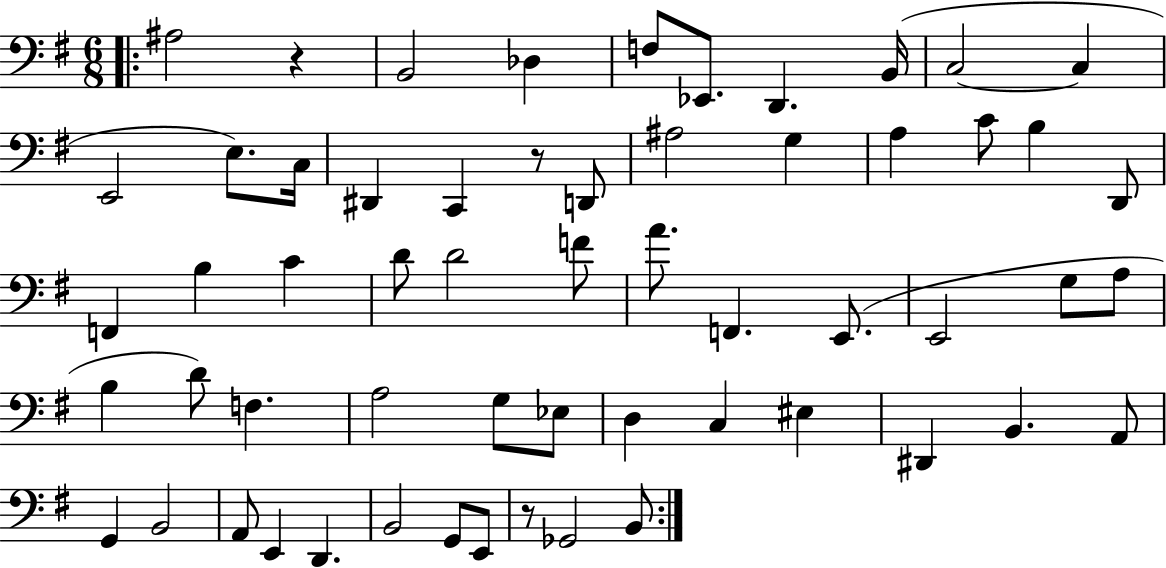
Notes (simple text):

A#3/h R/q B2/h Db3/q F3/e Eb2/e. D2/q. B2/s C3/h C3/q E2/h E3/e. C3/s D#2/q C2/q R/e D2/e A#3/h G3/q A3/q C4/e B3/q D2/e F2/q B3/q C4/q D4/e D4/h F4/e A4/e. F2/q. E2/e. E2/h G3/e A3/e B3/q D4/e F3/q. A3/h G3/e Eb3/e D3/q C3/q E#3/q D#2/q B2/q. A2/e G2/q B2/h A2/e E2/q D2/q. B2/h G2/e E2/e R/e Gb2/h B2/e